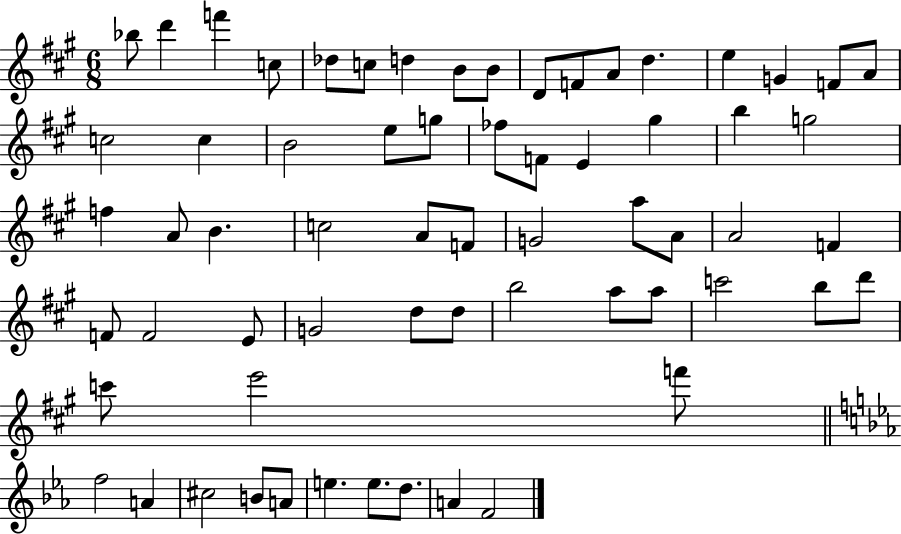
{
  \clef treble
  \numericTimeSignature
  \time 6/8
  \key a \major
  bes''8 d'''4 f'''4 c''8 | des''8 c''8 d''4 b'8 b'8 | d'8 f'8 a'8 d''4. | e''4 g'4 f'8 a'8 | \break c''2 c''4 | b'2 e''8 g''8 | fes''8 f'8 e'4 gis''4 | b''4 g''2 | \break f''4 a'8 b'4. | c''2 a'8 f'8 | g'2 a''8 a'8 | a'2 f'4 | \break f'8 f'2 e'8 | g'2 d''8 d''8 | b''2 a''8 a''8 | c'''2 b''8 d'''8 | \break c'''8 e'''2 f'''8 | \bar "||" \break \key ees \major f''2 a'4 | cis''2 b'8 a'8 | e''4. e''8. d''8. | a'4 f'2 | \break \bar "|."
}